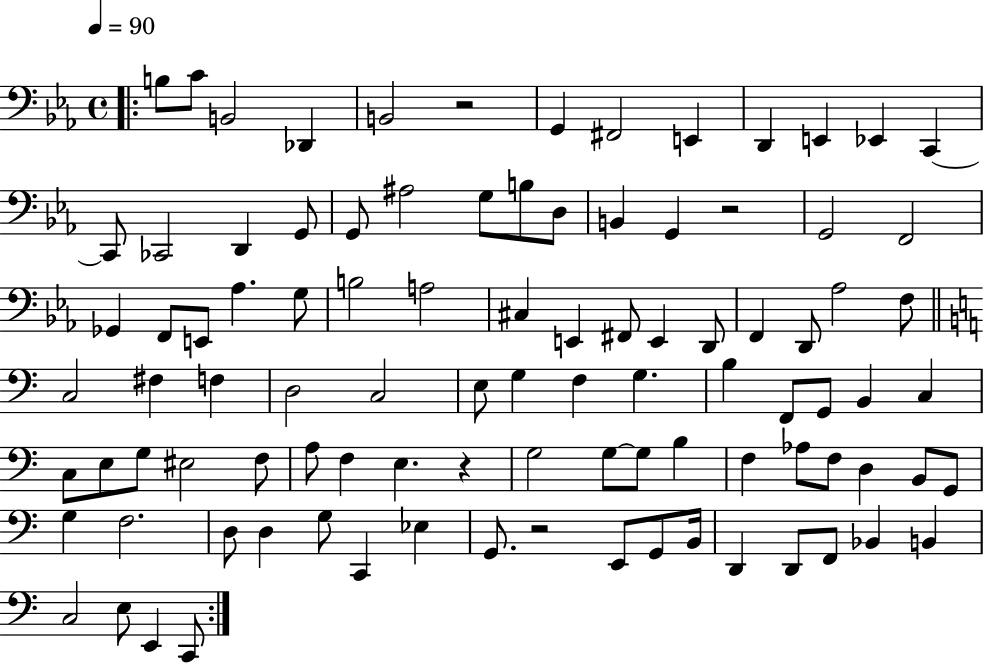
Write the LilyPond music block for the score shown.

{
  \clef bass
  \time 4/4
  \defaultTimeSignature
  \key ees \major
  \tempo 4 = 90
  \repeat volta 2 { \bar ".|:" b8 c'8 b,2 des,4 | b,2 r2 | g,4 fis,2 e,4 | d,4 e,4 ees,4 c,4~ | \break c,8 ces,2 d,4 g,8 | g,8 ais2 g8 b8 d8 | b,4 g,4 r2 | g,2 f,2 | \break ges,4 f,8 e,8 aes4. g8 | b2 a2 | cis4 e,4 fis,8 e,4 d,8 | f,4 d,8 aes2 f8 | \break \bar "||" \break \key a \minor c2 fis4 f4 | d2 c2 | e8 g4 f4 g4. | b4 f,8 g,8 b,4 c4 | \break c8 e8 g8 eis2 f8 | a8 f4 e4. r4 | g2 g8~ g8 b4 | f4 aes8 f8 d4 b,8 g,8 | \break g4 f2. | d8 d4 g8 c,4 ees4 | g,8. r2 e,8 g,8 b,16 | d,4 d,8 f,8 bes,4 b,4 | \break c2 e8 e,4 c,8 | }
}